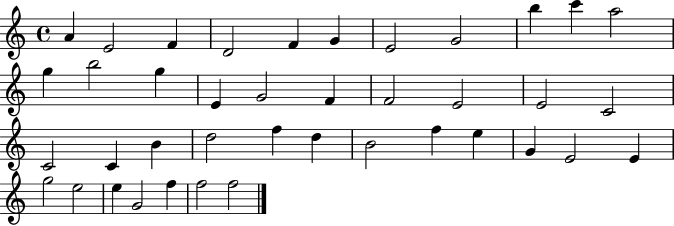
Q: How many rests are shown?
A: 0